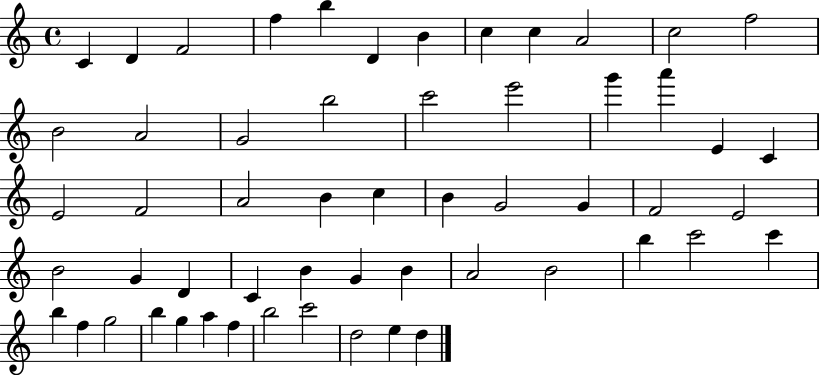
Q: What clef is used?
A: treble